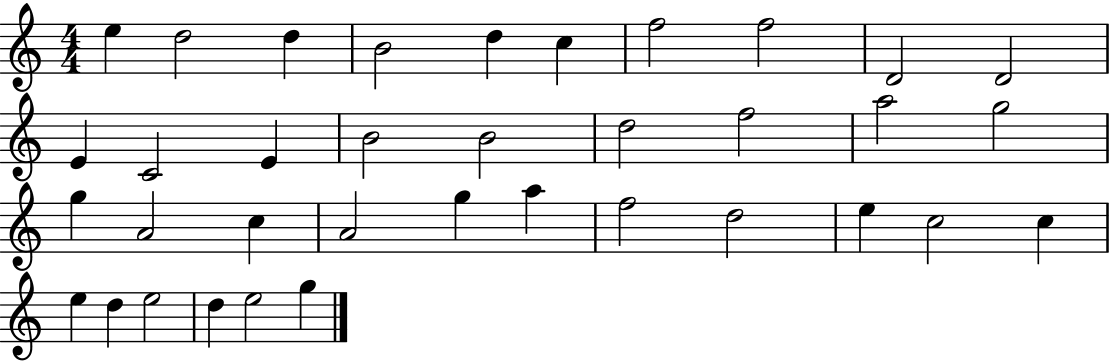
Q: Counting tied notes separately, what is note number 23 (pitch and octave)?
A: A4